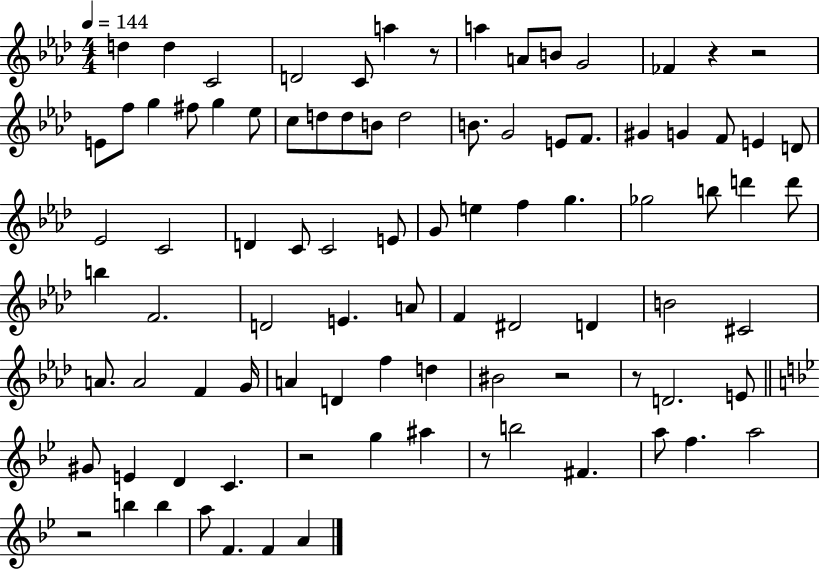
X:1
T:
M:4/4
L:1/8
Q:1/4=144
K:Ab
=d2 =d2 C4 | =D4 C =a2 z | =a2 =A =B G4 | _F2 z2 z4 |
=E f g2 ^f g2 _e | c =d =d =B =d4 | =B3/2 G4 =E F3/2 | ^G2 =G2 F =E2 =D |
E4 C4 | =D2 C C4 =E | G =e2 f2 g3 | _g4 =b =d'2 =d' |
=b2 F6 | =D4 =E3 =A | F2 ^D4 =D2 | =B4 ^C4 |
=A3/2 =A4 F2 G/2 | =A2 =D2 f2 =d2 | ^B4 z4 | z =D6 =E ||
K:Bb
^G =E2 D2 C3 | z4 g2 ^a2 | z =b4 ^F3 | a f3 a4 |
z4 =b2 =b2 | a F3 F2 A2 |]